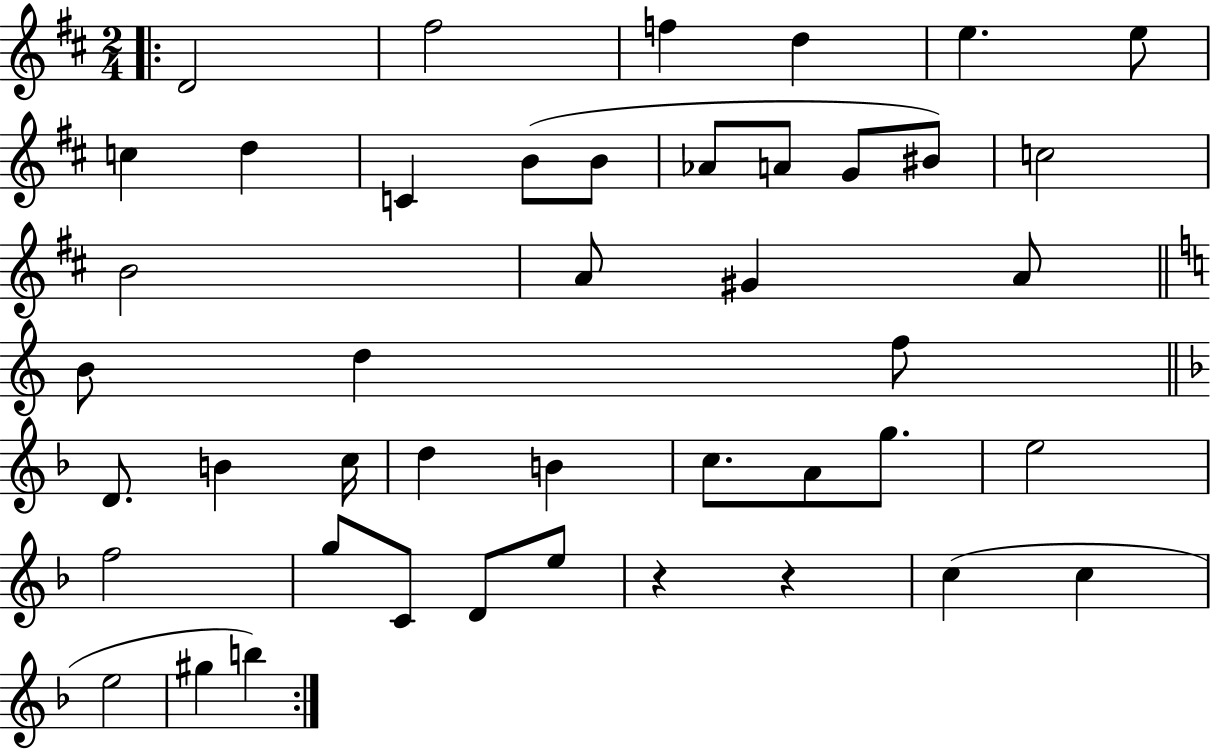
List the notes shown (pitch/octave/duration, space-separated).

D4/h F#5/h F5/q D5/q E5/q. E5/e C5/q D5/q C4/q B4/e B4/e Ab4/e A4/e G4/e B#4/e C5/h B4/h A4/e G#4/q A4/e B4/e D5/q F5/e D4/e. B4/q C5/s D5/q B4/q C5/e. A4/e G5/e. E5/h F5/h G5/e C4/e D4/e E5/e R/q R/q C5/q C5/q E5/h G#5/q B5/q